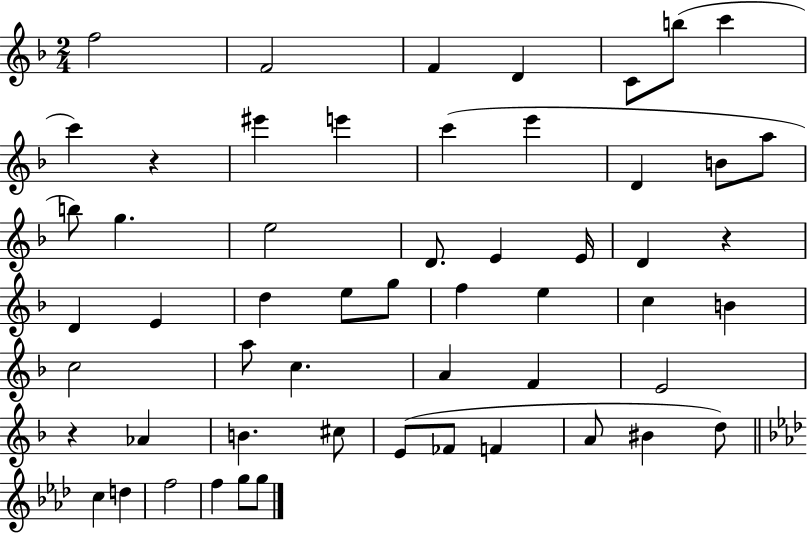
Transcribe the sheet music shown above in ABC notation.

X:1
T:
M:2/4
L:1/8
K:F
f4 | F4 | F2 D2 | C (=b c'2 |
c'2) z2 | ^e'2 =e'2 | (c'2 e'2 | D2 =B a |
=b) g3 | e4 | D3/2 E2 E/2 | D2 z2 |
D2 E2 | d2 e g | f2 e2 | c2 =B2 |
c4 | a c3 | A2 F2 | E4 |
z2 _A2 | =B3 ^c | (E _F =F2 | A ^B2 d) ||
K:Fm
c2 =d2 | f4 | f2 g g |]